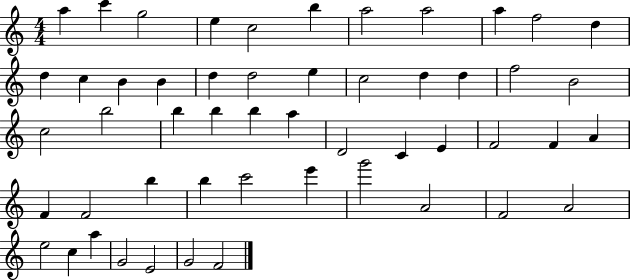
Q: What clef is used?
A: treble